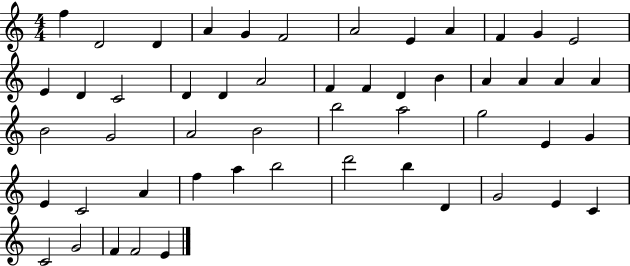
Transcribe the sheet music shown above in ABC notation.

X:1
T:
M:4/4
L:1/8
K:C
f2 D4 D2 | A2 G2 F4 | A4 E2 A2 | F2 G2 E4 |
E2 D2 C4 | D2 D2 A4 | F2 F2 D2 B2 | A2 A2 A2 A2 |
B4 G4 | A4 B4 | b4 a4 | g4 E2 G2 |
E2 C4 A2 | f2 a2 b4 | d'4 b2 D2 | G4 E2 C2 |
C4 G4 | F2 F4 E2 |]